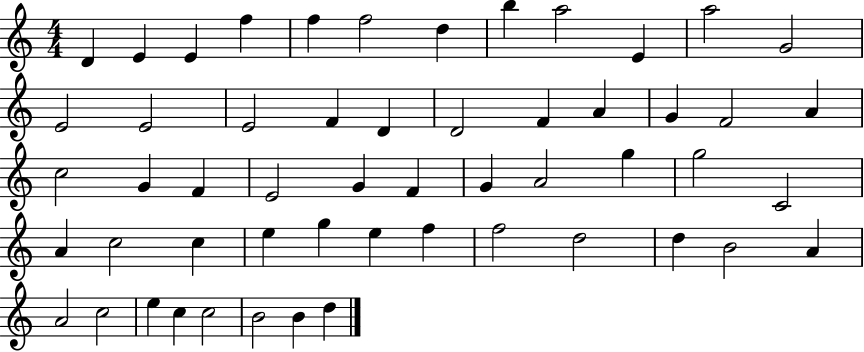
X:1
T:
M:4/4
L:1/8
K:C
D2 E2 E2 f2 | f2 f4 d2 | b2 a4 E2 | a4 G4 |
E4 E4 | E4 F2 D2 | D4 F2 A2 | G2 F4 A2 |
c4 G2 F2 | E4 G2 F2 | G2 A4 g2 | g4 C4 |
A2 c4 c2 | e2 g2 e2 f2 | f4 d4 | d2 B4 A2 |
A4 c4 | e2 c2 c4 | B4 B2 d2 |]